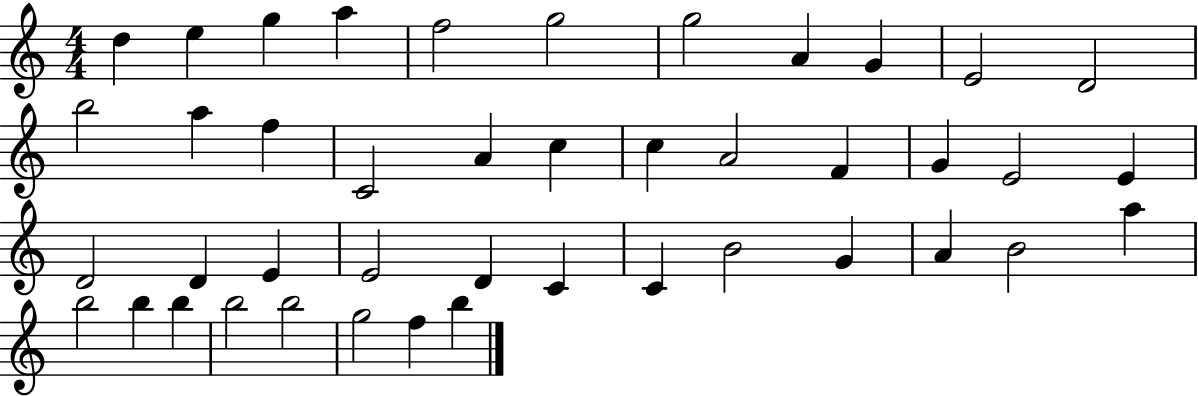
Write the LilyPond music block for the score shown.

{
  \clef treble
  \numericTimeSignature
  \time 4/4
  \key c \major
  d''4 e''4 g''4 a''4 | f''2 g''2 | g''2 a'4 g'4 | e'2 d'2 | \break b''2 a''4 f''4 | c'2 a'4 c''4 | c''4 a'2 f'4 | g'4 e'2 e'4 | \break d'2 d'4 e'4 | e'2 d'4 c'4 | c'4 b'2 g'4 | a'4 b'2 a''4 | \break b''2 b''4 b''4 | b''2 b''2 | g''2 f''4 b''4 | \bar "|."
}